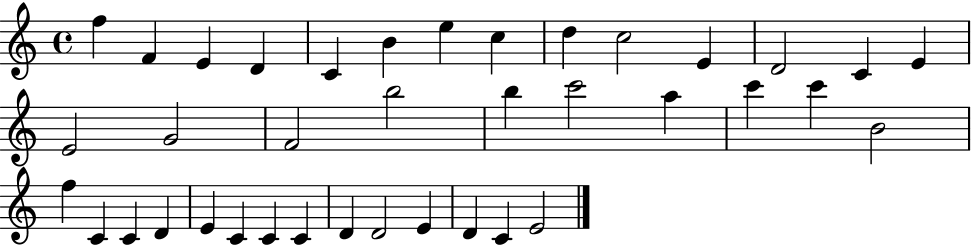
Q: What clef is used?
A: treble